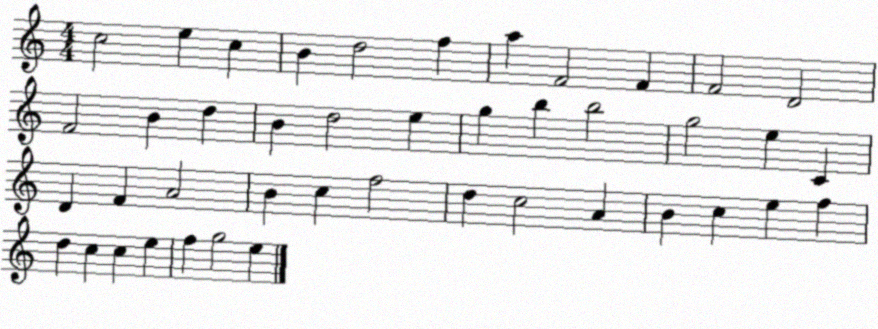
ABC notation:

X:1
T:
M:4/4
L:1/8
K:C
c4 e2 c2 | B2 d4 f2 | a2 F4 F2 | F4 D4 |
F4 B2 d2 | B2 d4 e2 | g2 b2 b4 | g4 e2 C2 |
D2 F2 A4 | B2 c2 f4 | d2 c4 A2 | B2 c2 e2 f2 |
d2 c2 c2 e2 | f2 g4 e2 |]